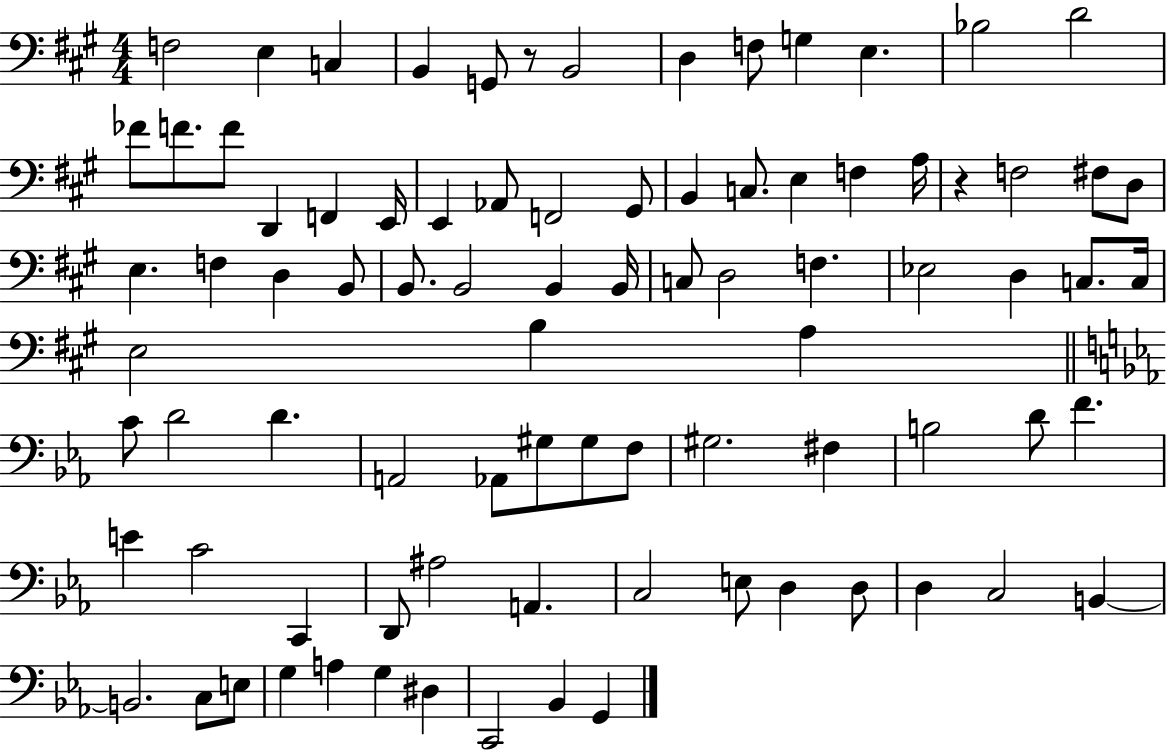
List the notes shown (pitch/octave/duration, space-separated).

F3/h E3/q C3/q B2/q G2/e R/e B2/h D3/q F3/e G3/q E3/q. Bb3/h D4/h Fb4/e F4/e. F4/e D2/q F2/q E2/s E2/q Ab2/e F2/h G#2/e B2/q C3/e. E3/q F3/q A3/s R/q F3/h F#3/e D3/e E3/q. F3/q D3/q B2/e B2/e. B2/h B2/q B2/s C3/e D3/h F3/q. Eb3/h D3/q C3/e. C3/s E3/h B3/q A3/q C4/e D4/h D4/q. A2/h Ab2/e G#3/e G#3/e F3/e G#3/h. F#3/q B3/h D4/e F4/q. E4/q C4/h C2/q D2/e A#3/h A2/q. C3/h E3/e D3/q D3/e D3/q C3/h B2/q B2/h. C3/e E3/e G3/q A3/q G3/q D#3/q C2/h Bb2/q G2/q